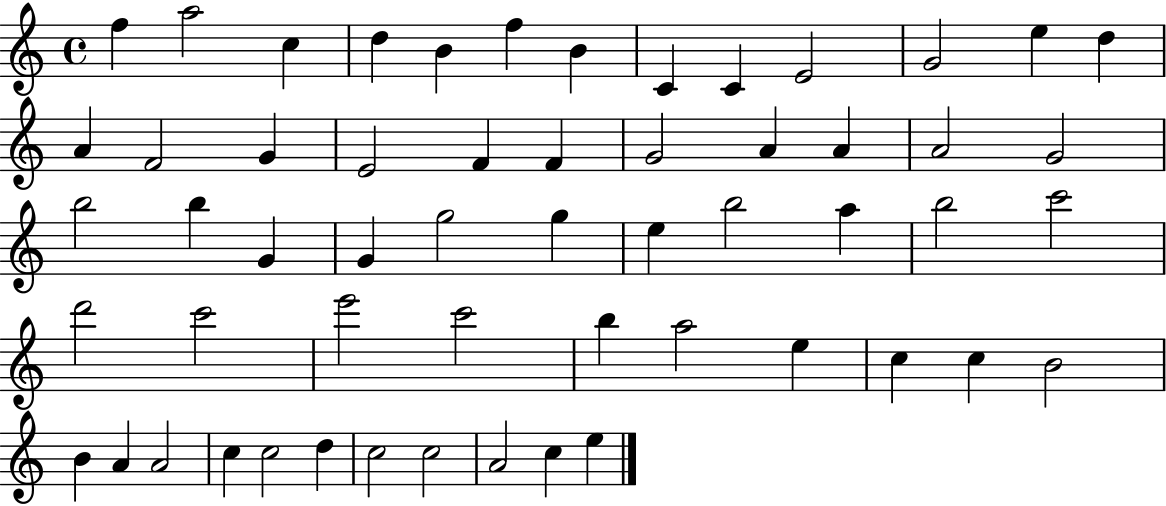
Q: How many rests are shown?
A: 0